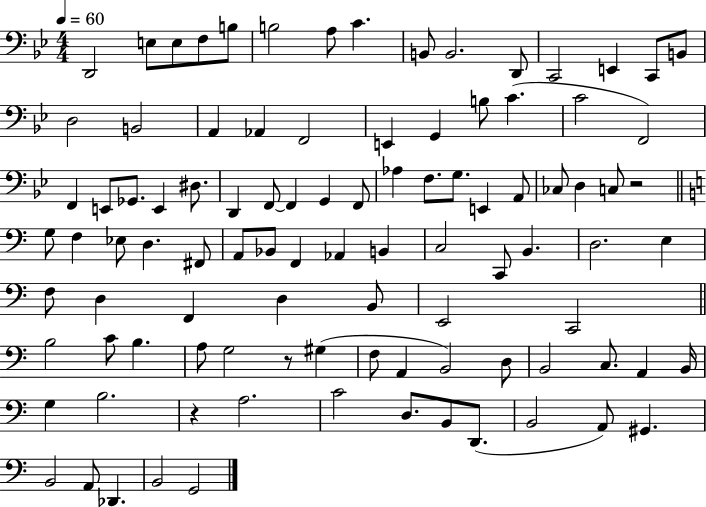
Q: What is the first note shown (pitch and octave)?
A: D2